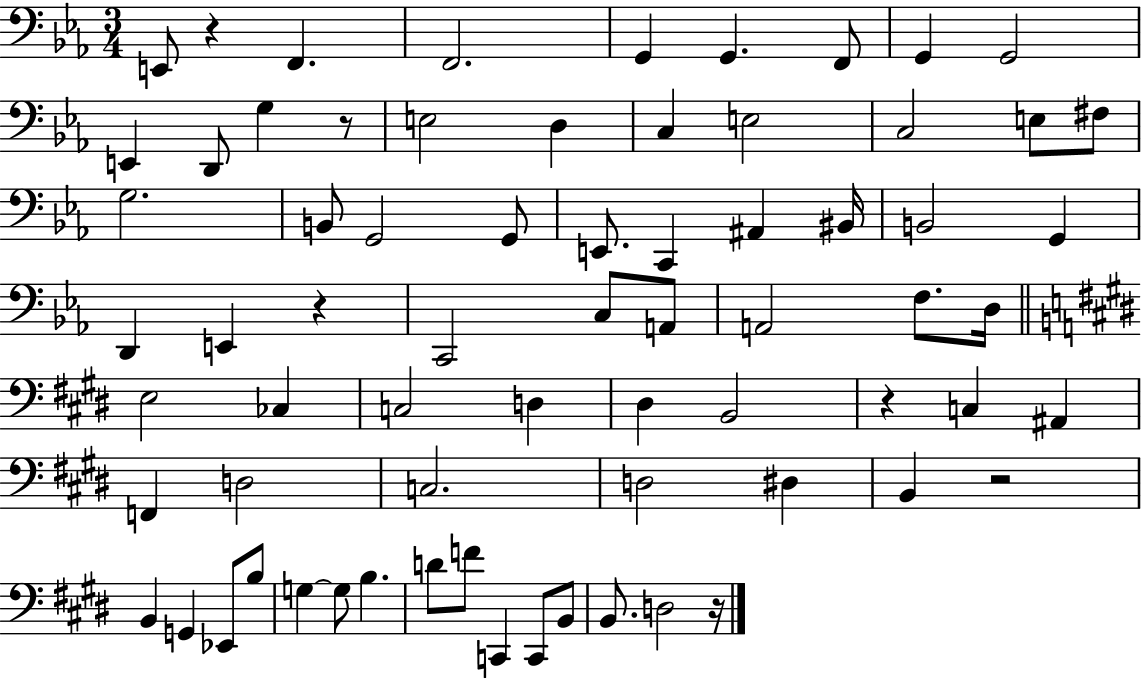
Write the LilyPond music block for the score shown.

{
  \clef bass
  \numericTimeSignature
  \time 3/4
  \key ees \major
  e,8 r4 f,4. | f,2. | g,4 g,4. f,8 | g,4 g,2 | \break e,4 d,8 g4 r8 | e2 d4 | c4 e2 | c2 e8 fis8 | \break g2. | b,8 g,2 g,8 | e,8. c,4 ais,4 bis,16 | b,2 g,4 | \break d,4 e,4 r4 | c,2 c8 a,8 | a,2 f8. d16 | \bar "||" \break \key e \major e2 ces4 | c2 d4 | dis4 b,2 | r4 c4 ais,4 | \break f,4 d2 | c2. | d2 dis4 | b,4 r2 | \break b,4 g,4 ees,8 b8 | g4~ g8 b4. | d'8 f'8 c,4 c,8 b,8 | b,8. d2 r16 | \break \bar "|."
}